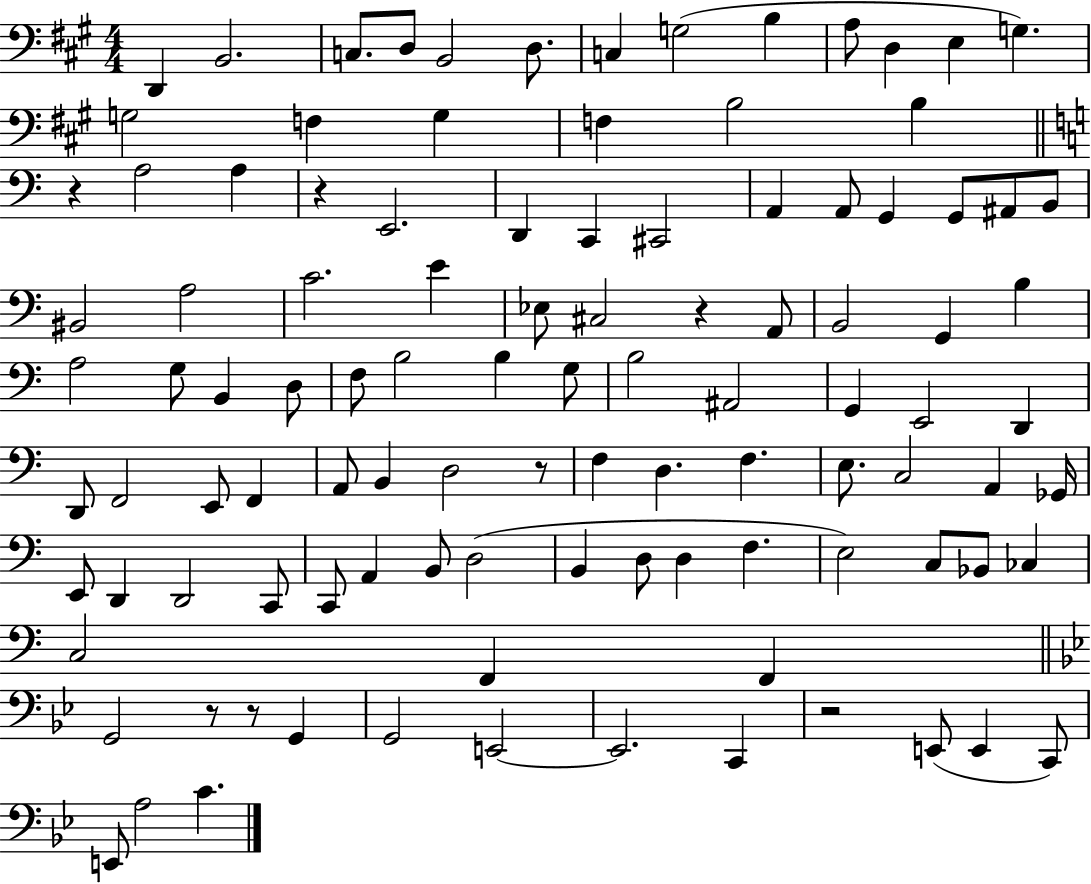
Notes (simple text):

D2/q B2/h. C3/e. D3/e B2/h D3/e. C3/q G3/h B3/q A3/e D3/q E3/q G3/q. G3/h F3/q G3/q F3/q B3/h B3/q R/q A3/h A3/q R/q E2/h. D2/q C2/q C#2/h A2/q A2/e G2/q G2/e A#2/e B2/e B#2/h A3/h C4/h. E4/q Eb3/e C#3/h R/q A2/e B2/h G2/q B3/q A3/h G3/e B2/q D3/e F3/e B3/h B3/q G3/e B3/h A#2/h G2/q E2/h D2/q D2/e F2/h E2/e F2/q A2/e B2/q D3/h R/e F3/q D3/q. F3/q. E3/e. C3/h A2/q Gb2/s E2/e D2/q D2/h C2/e C2/e A2/q B2/e D3/h B2/q D3/e D3/q F3/q. E3/h C3/e Bb2/e Cb3/q C3/h F2/q F2/q G2/h R/e R/e G2/q G2/h E2/h E2/h. C2/q R/h E2/e E2/q C2/e E2/e A3/h C4/q.